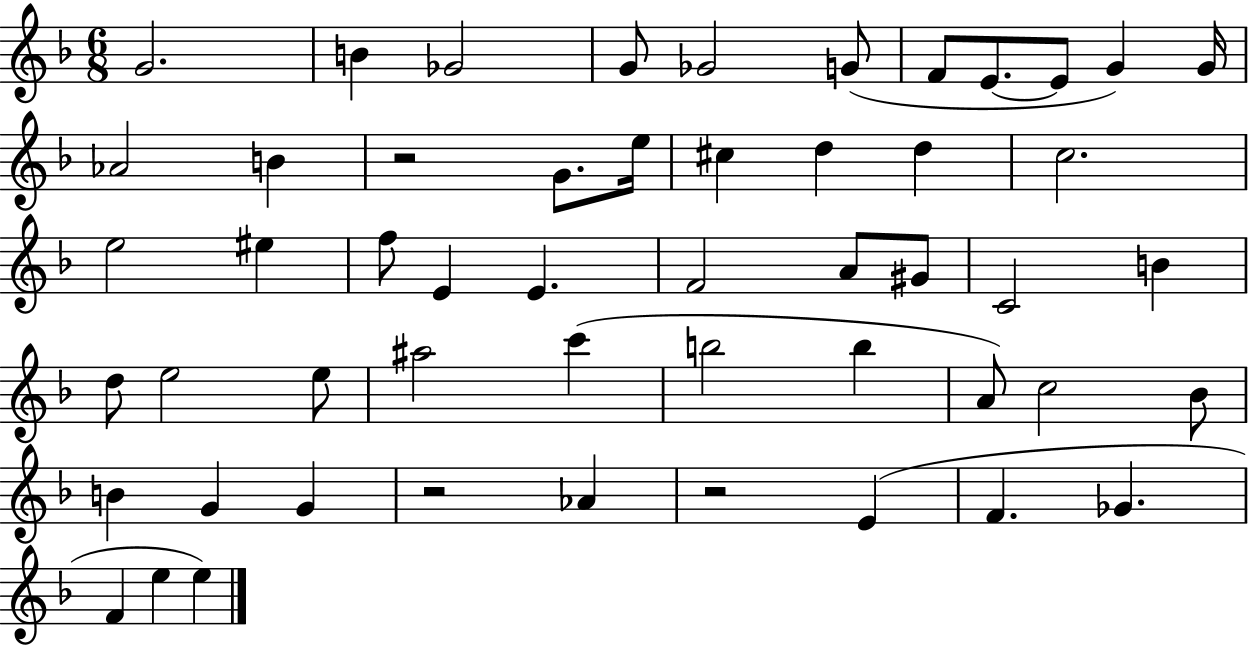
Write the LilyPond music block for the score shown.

{
  \clef treble
  \numericTimeSignature
  \time 6/8
  \key f \major
  g'2. | b'4 ges'2 | g'8 ges'2 g'8( | f'8 e'8.~ e'8 g'4) g'16 | \break aes'2 b'4 | r2 g'8. e''16 | cis''4 d''4 d''4 | c''2. | \break e''2 eis''4 | f''8 e'4 e'4. | f'2 a'8 gis'8 | c'2 b'4 | \break d''8 e''2 e''8 | ais''2 c'''4( | b''2 b''4 | a'8) c''2 bes'8 | \break b'4 g'4 g'4 | r2 aes'4 | r2 e'4( | f'4. ges'4. | \break f'4 e''4 e''4) | \bar "|."
}